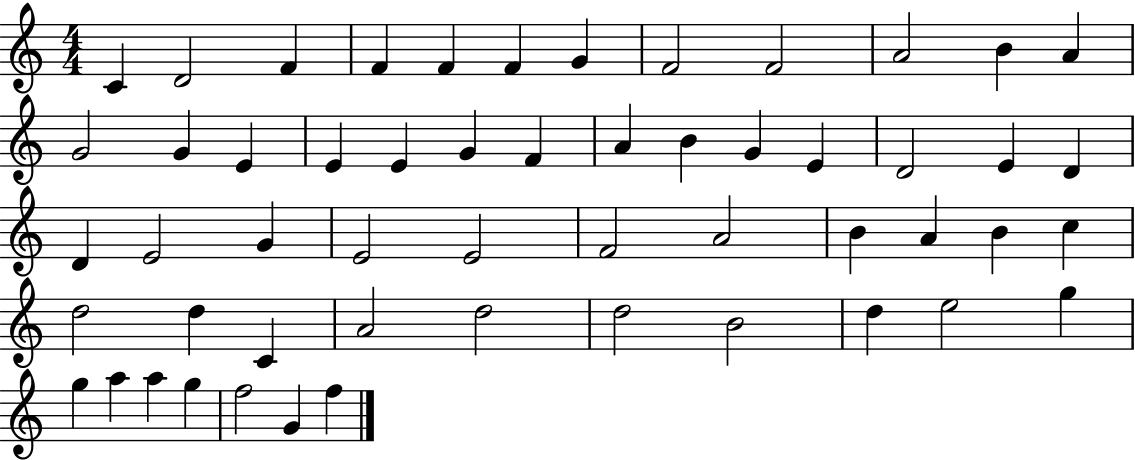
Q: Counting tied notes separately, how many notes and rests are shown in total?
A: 54